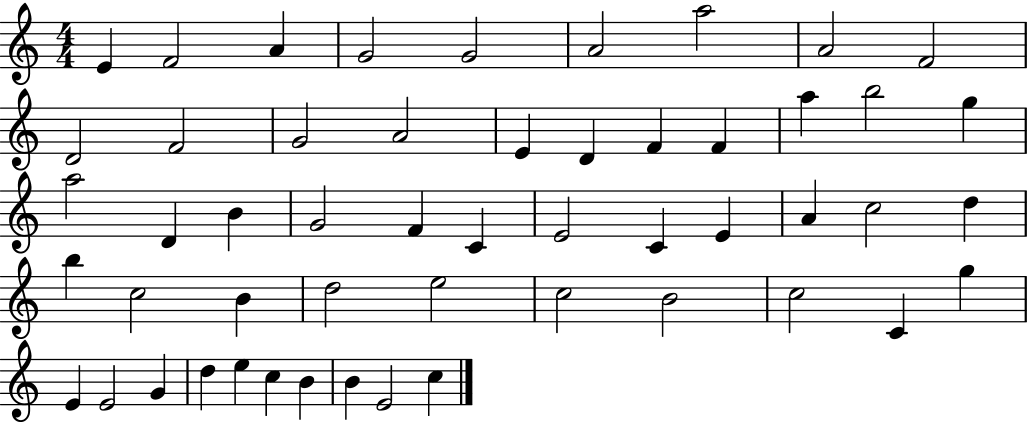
{
  \clef treble
  \numericTimeSignature
  \time 4/4
  \key c \major
  e'4 f'2 a'4 | g'2 g'2 | a'2 a''2 | a'2 f'2 | \break d'2 f'2 | g'2 a'2 | e'4 d'4 f'4 f'4 | a''4 b''2 g''4 | \break a''2 d'4 b'4 | g'2 f'4 c'4 | e'2 c'4 e'4 | a'4 c''2 d''4 | \break b''4 c''2 b'4 | d''2 e''2 | c''2 b'2 | c''2 c'4 g''4 | \break e'4 e'2 g'4 | d''4 e''4 c''4 b'4 | b'4 e'2 c''4 | \bar "|."
}